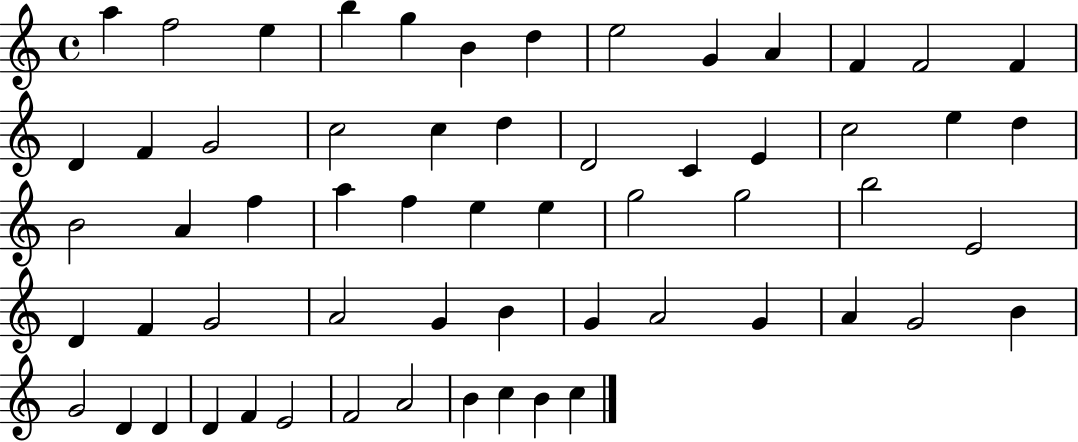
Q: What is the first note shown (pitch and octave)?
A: A5